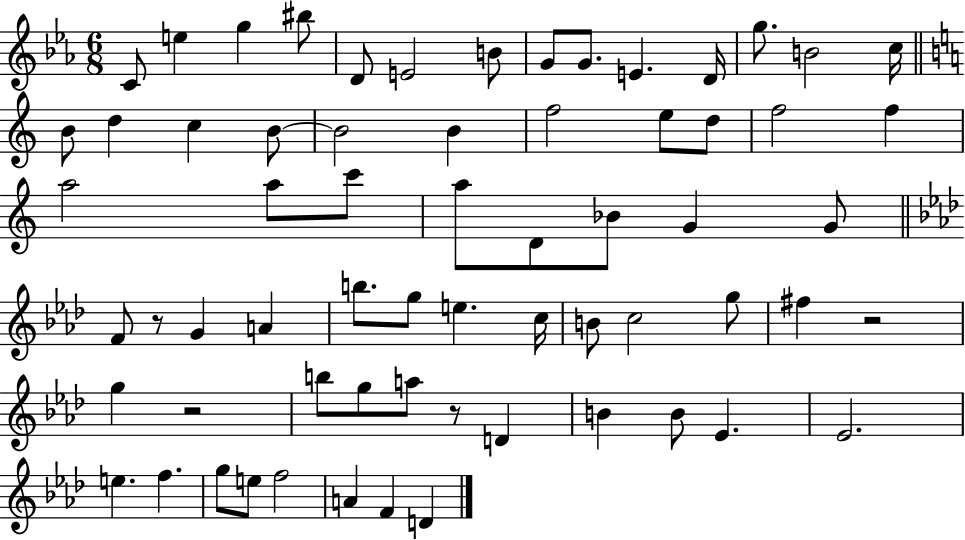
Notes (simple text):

C4/e E5/q G5/q B#5/e D4/e E4/h B4/e G4/e G4/e. E4/q. D4/s G5/e. B4/h C5/s B4/e D5/q C5/q B4/e B4/h B4/q F5/h E5/e D5/e F5/h F5/q A5/h A5/e C6/e A5/e D4/e Bb4/e G4/q G4/e F4/e R/e G4/q A4/q B5/e. G5/e E5/q. C5/s B4/e C5/h G5/e F#5/q R/h G5/q R/h B5/e G5/e A5/e R/e D4/q B4/q B4/e Eb4/q. Eb4/h. E5/q. F5/q. G5/e E5/e F5/h A4/q F4/q D4/q